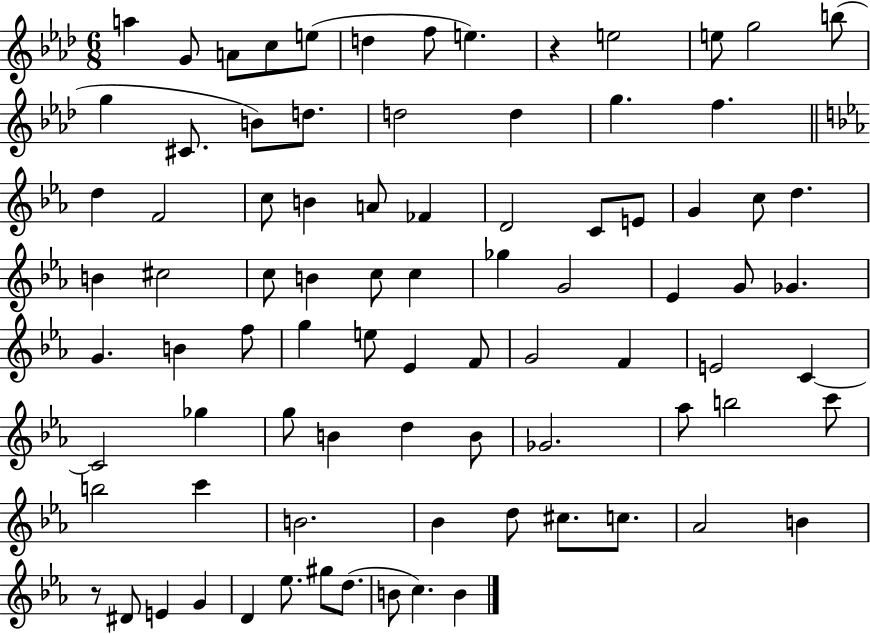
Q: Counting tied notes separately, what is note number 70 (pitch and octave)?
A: C#5